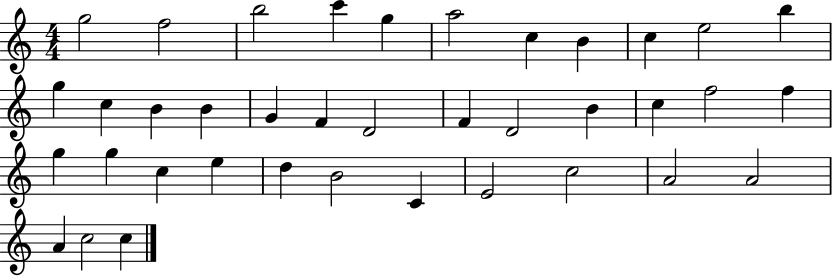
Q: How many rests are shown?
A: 0